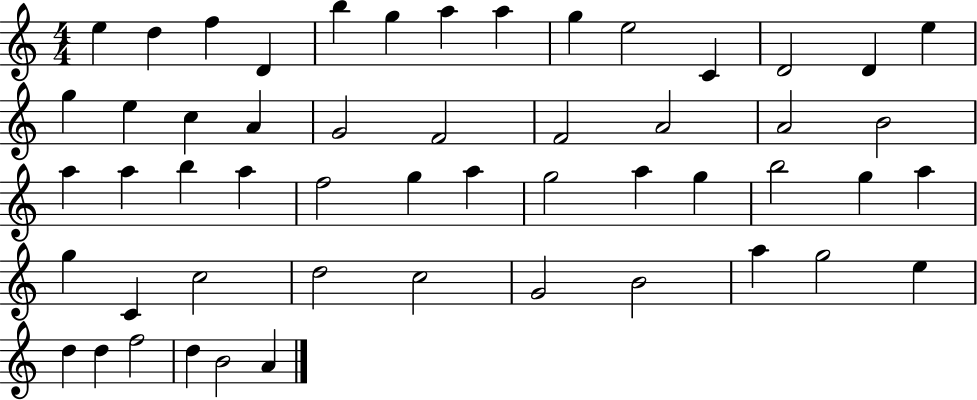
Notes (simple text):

E5/q D5/q F5/q D4/q B5/q G5/q A5/q A5/q G5/q E5/h C4/q D4/h D4/q E5/q G5/q E5/q C5/q A4/q G4/h F4/h F4/h A4/h A4/h B4/h A5/q A5/q B5/q A5/q F5/h G5/q A5/q G5/h A5/q G5/q B5/h G5/q A5/q G5/q C4/q C5/h D5/h C5/h G4/h B4/h A5/q G5/h E5/q D5/q D5/q F5/h D5/q B4/h A4/q